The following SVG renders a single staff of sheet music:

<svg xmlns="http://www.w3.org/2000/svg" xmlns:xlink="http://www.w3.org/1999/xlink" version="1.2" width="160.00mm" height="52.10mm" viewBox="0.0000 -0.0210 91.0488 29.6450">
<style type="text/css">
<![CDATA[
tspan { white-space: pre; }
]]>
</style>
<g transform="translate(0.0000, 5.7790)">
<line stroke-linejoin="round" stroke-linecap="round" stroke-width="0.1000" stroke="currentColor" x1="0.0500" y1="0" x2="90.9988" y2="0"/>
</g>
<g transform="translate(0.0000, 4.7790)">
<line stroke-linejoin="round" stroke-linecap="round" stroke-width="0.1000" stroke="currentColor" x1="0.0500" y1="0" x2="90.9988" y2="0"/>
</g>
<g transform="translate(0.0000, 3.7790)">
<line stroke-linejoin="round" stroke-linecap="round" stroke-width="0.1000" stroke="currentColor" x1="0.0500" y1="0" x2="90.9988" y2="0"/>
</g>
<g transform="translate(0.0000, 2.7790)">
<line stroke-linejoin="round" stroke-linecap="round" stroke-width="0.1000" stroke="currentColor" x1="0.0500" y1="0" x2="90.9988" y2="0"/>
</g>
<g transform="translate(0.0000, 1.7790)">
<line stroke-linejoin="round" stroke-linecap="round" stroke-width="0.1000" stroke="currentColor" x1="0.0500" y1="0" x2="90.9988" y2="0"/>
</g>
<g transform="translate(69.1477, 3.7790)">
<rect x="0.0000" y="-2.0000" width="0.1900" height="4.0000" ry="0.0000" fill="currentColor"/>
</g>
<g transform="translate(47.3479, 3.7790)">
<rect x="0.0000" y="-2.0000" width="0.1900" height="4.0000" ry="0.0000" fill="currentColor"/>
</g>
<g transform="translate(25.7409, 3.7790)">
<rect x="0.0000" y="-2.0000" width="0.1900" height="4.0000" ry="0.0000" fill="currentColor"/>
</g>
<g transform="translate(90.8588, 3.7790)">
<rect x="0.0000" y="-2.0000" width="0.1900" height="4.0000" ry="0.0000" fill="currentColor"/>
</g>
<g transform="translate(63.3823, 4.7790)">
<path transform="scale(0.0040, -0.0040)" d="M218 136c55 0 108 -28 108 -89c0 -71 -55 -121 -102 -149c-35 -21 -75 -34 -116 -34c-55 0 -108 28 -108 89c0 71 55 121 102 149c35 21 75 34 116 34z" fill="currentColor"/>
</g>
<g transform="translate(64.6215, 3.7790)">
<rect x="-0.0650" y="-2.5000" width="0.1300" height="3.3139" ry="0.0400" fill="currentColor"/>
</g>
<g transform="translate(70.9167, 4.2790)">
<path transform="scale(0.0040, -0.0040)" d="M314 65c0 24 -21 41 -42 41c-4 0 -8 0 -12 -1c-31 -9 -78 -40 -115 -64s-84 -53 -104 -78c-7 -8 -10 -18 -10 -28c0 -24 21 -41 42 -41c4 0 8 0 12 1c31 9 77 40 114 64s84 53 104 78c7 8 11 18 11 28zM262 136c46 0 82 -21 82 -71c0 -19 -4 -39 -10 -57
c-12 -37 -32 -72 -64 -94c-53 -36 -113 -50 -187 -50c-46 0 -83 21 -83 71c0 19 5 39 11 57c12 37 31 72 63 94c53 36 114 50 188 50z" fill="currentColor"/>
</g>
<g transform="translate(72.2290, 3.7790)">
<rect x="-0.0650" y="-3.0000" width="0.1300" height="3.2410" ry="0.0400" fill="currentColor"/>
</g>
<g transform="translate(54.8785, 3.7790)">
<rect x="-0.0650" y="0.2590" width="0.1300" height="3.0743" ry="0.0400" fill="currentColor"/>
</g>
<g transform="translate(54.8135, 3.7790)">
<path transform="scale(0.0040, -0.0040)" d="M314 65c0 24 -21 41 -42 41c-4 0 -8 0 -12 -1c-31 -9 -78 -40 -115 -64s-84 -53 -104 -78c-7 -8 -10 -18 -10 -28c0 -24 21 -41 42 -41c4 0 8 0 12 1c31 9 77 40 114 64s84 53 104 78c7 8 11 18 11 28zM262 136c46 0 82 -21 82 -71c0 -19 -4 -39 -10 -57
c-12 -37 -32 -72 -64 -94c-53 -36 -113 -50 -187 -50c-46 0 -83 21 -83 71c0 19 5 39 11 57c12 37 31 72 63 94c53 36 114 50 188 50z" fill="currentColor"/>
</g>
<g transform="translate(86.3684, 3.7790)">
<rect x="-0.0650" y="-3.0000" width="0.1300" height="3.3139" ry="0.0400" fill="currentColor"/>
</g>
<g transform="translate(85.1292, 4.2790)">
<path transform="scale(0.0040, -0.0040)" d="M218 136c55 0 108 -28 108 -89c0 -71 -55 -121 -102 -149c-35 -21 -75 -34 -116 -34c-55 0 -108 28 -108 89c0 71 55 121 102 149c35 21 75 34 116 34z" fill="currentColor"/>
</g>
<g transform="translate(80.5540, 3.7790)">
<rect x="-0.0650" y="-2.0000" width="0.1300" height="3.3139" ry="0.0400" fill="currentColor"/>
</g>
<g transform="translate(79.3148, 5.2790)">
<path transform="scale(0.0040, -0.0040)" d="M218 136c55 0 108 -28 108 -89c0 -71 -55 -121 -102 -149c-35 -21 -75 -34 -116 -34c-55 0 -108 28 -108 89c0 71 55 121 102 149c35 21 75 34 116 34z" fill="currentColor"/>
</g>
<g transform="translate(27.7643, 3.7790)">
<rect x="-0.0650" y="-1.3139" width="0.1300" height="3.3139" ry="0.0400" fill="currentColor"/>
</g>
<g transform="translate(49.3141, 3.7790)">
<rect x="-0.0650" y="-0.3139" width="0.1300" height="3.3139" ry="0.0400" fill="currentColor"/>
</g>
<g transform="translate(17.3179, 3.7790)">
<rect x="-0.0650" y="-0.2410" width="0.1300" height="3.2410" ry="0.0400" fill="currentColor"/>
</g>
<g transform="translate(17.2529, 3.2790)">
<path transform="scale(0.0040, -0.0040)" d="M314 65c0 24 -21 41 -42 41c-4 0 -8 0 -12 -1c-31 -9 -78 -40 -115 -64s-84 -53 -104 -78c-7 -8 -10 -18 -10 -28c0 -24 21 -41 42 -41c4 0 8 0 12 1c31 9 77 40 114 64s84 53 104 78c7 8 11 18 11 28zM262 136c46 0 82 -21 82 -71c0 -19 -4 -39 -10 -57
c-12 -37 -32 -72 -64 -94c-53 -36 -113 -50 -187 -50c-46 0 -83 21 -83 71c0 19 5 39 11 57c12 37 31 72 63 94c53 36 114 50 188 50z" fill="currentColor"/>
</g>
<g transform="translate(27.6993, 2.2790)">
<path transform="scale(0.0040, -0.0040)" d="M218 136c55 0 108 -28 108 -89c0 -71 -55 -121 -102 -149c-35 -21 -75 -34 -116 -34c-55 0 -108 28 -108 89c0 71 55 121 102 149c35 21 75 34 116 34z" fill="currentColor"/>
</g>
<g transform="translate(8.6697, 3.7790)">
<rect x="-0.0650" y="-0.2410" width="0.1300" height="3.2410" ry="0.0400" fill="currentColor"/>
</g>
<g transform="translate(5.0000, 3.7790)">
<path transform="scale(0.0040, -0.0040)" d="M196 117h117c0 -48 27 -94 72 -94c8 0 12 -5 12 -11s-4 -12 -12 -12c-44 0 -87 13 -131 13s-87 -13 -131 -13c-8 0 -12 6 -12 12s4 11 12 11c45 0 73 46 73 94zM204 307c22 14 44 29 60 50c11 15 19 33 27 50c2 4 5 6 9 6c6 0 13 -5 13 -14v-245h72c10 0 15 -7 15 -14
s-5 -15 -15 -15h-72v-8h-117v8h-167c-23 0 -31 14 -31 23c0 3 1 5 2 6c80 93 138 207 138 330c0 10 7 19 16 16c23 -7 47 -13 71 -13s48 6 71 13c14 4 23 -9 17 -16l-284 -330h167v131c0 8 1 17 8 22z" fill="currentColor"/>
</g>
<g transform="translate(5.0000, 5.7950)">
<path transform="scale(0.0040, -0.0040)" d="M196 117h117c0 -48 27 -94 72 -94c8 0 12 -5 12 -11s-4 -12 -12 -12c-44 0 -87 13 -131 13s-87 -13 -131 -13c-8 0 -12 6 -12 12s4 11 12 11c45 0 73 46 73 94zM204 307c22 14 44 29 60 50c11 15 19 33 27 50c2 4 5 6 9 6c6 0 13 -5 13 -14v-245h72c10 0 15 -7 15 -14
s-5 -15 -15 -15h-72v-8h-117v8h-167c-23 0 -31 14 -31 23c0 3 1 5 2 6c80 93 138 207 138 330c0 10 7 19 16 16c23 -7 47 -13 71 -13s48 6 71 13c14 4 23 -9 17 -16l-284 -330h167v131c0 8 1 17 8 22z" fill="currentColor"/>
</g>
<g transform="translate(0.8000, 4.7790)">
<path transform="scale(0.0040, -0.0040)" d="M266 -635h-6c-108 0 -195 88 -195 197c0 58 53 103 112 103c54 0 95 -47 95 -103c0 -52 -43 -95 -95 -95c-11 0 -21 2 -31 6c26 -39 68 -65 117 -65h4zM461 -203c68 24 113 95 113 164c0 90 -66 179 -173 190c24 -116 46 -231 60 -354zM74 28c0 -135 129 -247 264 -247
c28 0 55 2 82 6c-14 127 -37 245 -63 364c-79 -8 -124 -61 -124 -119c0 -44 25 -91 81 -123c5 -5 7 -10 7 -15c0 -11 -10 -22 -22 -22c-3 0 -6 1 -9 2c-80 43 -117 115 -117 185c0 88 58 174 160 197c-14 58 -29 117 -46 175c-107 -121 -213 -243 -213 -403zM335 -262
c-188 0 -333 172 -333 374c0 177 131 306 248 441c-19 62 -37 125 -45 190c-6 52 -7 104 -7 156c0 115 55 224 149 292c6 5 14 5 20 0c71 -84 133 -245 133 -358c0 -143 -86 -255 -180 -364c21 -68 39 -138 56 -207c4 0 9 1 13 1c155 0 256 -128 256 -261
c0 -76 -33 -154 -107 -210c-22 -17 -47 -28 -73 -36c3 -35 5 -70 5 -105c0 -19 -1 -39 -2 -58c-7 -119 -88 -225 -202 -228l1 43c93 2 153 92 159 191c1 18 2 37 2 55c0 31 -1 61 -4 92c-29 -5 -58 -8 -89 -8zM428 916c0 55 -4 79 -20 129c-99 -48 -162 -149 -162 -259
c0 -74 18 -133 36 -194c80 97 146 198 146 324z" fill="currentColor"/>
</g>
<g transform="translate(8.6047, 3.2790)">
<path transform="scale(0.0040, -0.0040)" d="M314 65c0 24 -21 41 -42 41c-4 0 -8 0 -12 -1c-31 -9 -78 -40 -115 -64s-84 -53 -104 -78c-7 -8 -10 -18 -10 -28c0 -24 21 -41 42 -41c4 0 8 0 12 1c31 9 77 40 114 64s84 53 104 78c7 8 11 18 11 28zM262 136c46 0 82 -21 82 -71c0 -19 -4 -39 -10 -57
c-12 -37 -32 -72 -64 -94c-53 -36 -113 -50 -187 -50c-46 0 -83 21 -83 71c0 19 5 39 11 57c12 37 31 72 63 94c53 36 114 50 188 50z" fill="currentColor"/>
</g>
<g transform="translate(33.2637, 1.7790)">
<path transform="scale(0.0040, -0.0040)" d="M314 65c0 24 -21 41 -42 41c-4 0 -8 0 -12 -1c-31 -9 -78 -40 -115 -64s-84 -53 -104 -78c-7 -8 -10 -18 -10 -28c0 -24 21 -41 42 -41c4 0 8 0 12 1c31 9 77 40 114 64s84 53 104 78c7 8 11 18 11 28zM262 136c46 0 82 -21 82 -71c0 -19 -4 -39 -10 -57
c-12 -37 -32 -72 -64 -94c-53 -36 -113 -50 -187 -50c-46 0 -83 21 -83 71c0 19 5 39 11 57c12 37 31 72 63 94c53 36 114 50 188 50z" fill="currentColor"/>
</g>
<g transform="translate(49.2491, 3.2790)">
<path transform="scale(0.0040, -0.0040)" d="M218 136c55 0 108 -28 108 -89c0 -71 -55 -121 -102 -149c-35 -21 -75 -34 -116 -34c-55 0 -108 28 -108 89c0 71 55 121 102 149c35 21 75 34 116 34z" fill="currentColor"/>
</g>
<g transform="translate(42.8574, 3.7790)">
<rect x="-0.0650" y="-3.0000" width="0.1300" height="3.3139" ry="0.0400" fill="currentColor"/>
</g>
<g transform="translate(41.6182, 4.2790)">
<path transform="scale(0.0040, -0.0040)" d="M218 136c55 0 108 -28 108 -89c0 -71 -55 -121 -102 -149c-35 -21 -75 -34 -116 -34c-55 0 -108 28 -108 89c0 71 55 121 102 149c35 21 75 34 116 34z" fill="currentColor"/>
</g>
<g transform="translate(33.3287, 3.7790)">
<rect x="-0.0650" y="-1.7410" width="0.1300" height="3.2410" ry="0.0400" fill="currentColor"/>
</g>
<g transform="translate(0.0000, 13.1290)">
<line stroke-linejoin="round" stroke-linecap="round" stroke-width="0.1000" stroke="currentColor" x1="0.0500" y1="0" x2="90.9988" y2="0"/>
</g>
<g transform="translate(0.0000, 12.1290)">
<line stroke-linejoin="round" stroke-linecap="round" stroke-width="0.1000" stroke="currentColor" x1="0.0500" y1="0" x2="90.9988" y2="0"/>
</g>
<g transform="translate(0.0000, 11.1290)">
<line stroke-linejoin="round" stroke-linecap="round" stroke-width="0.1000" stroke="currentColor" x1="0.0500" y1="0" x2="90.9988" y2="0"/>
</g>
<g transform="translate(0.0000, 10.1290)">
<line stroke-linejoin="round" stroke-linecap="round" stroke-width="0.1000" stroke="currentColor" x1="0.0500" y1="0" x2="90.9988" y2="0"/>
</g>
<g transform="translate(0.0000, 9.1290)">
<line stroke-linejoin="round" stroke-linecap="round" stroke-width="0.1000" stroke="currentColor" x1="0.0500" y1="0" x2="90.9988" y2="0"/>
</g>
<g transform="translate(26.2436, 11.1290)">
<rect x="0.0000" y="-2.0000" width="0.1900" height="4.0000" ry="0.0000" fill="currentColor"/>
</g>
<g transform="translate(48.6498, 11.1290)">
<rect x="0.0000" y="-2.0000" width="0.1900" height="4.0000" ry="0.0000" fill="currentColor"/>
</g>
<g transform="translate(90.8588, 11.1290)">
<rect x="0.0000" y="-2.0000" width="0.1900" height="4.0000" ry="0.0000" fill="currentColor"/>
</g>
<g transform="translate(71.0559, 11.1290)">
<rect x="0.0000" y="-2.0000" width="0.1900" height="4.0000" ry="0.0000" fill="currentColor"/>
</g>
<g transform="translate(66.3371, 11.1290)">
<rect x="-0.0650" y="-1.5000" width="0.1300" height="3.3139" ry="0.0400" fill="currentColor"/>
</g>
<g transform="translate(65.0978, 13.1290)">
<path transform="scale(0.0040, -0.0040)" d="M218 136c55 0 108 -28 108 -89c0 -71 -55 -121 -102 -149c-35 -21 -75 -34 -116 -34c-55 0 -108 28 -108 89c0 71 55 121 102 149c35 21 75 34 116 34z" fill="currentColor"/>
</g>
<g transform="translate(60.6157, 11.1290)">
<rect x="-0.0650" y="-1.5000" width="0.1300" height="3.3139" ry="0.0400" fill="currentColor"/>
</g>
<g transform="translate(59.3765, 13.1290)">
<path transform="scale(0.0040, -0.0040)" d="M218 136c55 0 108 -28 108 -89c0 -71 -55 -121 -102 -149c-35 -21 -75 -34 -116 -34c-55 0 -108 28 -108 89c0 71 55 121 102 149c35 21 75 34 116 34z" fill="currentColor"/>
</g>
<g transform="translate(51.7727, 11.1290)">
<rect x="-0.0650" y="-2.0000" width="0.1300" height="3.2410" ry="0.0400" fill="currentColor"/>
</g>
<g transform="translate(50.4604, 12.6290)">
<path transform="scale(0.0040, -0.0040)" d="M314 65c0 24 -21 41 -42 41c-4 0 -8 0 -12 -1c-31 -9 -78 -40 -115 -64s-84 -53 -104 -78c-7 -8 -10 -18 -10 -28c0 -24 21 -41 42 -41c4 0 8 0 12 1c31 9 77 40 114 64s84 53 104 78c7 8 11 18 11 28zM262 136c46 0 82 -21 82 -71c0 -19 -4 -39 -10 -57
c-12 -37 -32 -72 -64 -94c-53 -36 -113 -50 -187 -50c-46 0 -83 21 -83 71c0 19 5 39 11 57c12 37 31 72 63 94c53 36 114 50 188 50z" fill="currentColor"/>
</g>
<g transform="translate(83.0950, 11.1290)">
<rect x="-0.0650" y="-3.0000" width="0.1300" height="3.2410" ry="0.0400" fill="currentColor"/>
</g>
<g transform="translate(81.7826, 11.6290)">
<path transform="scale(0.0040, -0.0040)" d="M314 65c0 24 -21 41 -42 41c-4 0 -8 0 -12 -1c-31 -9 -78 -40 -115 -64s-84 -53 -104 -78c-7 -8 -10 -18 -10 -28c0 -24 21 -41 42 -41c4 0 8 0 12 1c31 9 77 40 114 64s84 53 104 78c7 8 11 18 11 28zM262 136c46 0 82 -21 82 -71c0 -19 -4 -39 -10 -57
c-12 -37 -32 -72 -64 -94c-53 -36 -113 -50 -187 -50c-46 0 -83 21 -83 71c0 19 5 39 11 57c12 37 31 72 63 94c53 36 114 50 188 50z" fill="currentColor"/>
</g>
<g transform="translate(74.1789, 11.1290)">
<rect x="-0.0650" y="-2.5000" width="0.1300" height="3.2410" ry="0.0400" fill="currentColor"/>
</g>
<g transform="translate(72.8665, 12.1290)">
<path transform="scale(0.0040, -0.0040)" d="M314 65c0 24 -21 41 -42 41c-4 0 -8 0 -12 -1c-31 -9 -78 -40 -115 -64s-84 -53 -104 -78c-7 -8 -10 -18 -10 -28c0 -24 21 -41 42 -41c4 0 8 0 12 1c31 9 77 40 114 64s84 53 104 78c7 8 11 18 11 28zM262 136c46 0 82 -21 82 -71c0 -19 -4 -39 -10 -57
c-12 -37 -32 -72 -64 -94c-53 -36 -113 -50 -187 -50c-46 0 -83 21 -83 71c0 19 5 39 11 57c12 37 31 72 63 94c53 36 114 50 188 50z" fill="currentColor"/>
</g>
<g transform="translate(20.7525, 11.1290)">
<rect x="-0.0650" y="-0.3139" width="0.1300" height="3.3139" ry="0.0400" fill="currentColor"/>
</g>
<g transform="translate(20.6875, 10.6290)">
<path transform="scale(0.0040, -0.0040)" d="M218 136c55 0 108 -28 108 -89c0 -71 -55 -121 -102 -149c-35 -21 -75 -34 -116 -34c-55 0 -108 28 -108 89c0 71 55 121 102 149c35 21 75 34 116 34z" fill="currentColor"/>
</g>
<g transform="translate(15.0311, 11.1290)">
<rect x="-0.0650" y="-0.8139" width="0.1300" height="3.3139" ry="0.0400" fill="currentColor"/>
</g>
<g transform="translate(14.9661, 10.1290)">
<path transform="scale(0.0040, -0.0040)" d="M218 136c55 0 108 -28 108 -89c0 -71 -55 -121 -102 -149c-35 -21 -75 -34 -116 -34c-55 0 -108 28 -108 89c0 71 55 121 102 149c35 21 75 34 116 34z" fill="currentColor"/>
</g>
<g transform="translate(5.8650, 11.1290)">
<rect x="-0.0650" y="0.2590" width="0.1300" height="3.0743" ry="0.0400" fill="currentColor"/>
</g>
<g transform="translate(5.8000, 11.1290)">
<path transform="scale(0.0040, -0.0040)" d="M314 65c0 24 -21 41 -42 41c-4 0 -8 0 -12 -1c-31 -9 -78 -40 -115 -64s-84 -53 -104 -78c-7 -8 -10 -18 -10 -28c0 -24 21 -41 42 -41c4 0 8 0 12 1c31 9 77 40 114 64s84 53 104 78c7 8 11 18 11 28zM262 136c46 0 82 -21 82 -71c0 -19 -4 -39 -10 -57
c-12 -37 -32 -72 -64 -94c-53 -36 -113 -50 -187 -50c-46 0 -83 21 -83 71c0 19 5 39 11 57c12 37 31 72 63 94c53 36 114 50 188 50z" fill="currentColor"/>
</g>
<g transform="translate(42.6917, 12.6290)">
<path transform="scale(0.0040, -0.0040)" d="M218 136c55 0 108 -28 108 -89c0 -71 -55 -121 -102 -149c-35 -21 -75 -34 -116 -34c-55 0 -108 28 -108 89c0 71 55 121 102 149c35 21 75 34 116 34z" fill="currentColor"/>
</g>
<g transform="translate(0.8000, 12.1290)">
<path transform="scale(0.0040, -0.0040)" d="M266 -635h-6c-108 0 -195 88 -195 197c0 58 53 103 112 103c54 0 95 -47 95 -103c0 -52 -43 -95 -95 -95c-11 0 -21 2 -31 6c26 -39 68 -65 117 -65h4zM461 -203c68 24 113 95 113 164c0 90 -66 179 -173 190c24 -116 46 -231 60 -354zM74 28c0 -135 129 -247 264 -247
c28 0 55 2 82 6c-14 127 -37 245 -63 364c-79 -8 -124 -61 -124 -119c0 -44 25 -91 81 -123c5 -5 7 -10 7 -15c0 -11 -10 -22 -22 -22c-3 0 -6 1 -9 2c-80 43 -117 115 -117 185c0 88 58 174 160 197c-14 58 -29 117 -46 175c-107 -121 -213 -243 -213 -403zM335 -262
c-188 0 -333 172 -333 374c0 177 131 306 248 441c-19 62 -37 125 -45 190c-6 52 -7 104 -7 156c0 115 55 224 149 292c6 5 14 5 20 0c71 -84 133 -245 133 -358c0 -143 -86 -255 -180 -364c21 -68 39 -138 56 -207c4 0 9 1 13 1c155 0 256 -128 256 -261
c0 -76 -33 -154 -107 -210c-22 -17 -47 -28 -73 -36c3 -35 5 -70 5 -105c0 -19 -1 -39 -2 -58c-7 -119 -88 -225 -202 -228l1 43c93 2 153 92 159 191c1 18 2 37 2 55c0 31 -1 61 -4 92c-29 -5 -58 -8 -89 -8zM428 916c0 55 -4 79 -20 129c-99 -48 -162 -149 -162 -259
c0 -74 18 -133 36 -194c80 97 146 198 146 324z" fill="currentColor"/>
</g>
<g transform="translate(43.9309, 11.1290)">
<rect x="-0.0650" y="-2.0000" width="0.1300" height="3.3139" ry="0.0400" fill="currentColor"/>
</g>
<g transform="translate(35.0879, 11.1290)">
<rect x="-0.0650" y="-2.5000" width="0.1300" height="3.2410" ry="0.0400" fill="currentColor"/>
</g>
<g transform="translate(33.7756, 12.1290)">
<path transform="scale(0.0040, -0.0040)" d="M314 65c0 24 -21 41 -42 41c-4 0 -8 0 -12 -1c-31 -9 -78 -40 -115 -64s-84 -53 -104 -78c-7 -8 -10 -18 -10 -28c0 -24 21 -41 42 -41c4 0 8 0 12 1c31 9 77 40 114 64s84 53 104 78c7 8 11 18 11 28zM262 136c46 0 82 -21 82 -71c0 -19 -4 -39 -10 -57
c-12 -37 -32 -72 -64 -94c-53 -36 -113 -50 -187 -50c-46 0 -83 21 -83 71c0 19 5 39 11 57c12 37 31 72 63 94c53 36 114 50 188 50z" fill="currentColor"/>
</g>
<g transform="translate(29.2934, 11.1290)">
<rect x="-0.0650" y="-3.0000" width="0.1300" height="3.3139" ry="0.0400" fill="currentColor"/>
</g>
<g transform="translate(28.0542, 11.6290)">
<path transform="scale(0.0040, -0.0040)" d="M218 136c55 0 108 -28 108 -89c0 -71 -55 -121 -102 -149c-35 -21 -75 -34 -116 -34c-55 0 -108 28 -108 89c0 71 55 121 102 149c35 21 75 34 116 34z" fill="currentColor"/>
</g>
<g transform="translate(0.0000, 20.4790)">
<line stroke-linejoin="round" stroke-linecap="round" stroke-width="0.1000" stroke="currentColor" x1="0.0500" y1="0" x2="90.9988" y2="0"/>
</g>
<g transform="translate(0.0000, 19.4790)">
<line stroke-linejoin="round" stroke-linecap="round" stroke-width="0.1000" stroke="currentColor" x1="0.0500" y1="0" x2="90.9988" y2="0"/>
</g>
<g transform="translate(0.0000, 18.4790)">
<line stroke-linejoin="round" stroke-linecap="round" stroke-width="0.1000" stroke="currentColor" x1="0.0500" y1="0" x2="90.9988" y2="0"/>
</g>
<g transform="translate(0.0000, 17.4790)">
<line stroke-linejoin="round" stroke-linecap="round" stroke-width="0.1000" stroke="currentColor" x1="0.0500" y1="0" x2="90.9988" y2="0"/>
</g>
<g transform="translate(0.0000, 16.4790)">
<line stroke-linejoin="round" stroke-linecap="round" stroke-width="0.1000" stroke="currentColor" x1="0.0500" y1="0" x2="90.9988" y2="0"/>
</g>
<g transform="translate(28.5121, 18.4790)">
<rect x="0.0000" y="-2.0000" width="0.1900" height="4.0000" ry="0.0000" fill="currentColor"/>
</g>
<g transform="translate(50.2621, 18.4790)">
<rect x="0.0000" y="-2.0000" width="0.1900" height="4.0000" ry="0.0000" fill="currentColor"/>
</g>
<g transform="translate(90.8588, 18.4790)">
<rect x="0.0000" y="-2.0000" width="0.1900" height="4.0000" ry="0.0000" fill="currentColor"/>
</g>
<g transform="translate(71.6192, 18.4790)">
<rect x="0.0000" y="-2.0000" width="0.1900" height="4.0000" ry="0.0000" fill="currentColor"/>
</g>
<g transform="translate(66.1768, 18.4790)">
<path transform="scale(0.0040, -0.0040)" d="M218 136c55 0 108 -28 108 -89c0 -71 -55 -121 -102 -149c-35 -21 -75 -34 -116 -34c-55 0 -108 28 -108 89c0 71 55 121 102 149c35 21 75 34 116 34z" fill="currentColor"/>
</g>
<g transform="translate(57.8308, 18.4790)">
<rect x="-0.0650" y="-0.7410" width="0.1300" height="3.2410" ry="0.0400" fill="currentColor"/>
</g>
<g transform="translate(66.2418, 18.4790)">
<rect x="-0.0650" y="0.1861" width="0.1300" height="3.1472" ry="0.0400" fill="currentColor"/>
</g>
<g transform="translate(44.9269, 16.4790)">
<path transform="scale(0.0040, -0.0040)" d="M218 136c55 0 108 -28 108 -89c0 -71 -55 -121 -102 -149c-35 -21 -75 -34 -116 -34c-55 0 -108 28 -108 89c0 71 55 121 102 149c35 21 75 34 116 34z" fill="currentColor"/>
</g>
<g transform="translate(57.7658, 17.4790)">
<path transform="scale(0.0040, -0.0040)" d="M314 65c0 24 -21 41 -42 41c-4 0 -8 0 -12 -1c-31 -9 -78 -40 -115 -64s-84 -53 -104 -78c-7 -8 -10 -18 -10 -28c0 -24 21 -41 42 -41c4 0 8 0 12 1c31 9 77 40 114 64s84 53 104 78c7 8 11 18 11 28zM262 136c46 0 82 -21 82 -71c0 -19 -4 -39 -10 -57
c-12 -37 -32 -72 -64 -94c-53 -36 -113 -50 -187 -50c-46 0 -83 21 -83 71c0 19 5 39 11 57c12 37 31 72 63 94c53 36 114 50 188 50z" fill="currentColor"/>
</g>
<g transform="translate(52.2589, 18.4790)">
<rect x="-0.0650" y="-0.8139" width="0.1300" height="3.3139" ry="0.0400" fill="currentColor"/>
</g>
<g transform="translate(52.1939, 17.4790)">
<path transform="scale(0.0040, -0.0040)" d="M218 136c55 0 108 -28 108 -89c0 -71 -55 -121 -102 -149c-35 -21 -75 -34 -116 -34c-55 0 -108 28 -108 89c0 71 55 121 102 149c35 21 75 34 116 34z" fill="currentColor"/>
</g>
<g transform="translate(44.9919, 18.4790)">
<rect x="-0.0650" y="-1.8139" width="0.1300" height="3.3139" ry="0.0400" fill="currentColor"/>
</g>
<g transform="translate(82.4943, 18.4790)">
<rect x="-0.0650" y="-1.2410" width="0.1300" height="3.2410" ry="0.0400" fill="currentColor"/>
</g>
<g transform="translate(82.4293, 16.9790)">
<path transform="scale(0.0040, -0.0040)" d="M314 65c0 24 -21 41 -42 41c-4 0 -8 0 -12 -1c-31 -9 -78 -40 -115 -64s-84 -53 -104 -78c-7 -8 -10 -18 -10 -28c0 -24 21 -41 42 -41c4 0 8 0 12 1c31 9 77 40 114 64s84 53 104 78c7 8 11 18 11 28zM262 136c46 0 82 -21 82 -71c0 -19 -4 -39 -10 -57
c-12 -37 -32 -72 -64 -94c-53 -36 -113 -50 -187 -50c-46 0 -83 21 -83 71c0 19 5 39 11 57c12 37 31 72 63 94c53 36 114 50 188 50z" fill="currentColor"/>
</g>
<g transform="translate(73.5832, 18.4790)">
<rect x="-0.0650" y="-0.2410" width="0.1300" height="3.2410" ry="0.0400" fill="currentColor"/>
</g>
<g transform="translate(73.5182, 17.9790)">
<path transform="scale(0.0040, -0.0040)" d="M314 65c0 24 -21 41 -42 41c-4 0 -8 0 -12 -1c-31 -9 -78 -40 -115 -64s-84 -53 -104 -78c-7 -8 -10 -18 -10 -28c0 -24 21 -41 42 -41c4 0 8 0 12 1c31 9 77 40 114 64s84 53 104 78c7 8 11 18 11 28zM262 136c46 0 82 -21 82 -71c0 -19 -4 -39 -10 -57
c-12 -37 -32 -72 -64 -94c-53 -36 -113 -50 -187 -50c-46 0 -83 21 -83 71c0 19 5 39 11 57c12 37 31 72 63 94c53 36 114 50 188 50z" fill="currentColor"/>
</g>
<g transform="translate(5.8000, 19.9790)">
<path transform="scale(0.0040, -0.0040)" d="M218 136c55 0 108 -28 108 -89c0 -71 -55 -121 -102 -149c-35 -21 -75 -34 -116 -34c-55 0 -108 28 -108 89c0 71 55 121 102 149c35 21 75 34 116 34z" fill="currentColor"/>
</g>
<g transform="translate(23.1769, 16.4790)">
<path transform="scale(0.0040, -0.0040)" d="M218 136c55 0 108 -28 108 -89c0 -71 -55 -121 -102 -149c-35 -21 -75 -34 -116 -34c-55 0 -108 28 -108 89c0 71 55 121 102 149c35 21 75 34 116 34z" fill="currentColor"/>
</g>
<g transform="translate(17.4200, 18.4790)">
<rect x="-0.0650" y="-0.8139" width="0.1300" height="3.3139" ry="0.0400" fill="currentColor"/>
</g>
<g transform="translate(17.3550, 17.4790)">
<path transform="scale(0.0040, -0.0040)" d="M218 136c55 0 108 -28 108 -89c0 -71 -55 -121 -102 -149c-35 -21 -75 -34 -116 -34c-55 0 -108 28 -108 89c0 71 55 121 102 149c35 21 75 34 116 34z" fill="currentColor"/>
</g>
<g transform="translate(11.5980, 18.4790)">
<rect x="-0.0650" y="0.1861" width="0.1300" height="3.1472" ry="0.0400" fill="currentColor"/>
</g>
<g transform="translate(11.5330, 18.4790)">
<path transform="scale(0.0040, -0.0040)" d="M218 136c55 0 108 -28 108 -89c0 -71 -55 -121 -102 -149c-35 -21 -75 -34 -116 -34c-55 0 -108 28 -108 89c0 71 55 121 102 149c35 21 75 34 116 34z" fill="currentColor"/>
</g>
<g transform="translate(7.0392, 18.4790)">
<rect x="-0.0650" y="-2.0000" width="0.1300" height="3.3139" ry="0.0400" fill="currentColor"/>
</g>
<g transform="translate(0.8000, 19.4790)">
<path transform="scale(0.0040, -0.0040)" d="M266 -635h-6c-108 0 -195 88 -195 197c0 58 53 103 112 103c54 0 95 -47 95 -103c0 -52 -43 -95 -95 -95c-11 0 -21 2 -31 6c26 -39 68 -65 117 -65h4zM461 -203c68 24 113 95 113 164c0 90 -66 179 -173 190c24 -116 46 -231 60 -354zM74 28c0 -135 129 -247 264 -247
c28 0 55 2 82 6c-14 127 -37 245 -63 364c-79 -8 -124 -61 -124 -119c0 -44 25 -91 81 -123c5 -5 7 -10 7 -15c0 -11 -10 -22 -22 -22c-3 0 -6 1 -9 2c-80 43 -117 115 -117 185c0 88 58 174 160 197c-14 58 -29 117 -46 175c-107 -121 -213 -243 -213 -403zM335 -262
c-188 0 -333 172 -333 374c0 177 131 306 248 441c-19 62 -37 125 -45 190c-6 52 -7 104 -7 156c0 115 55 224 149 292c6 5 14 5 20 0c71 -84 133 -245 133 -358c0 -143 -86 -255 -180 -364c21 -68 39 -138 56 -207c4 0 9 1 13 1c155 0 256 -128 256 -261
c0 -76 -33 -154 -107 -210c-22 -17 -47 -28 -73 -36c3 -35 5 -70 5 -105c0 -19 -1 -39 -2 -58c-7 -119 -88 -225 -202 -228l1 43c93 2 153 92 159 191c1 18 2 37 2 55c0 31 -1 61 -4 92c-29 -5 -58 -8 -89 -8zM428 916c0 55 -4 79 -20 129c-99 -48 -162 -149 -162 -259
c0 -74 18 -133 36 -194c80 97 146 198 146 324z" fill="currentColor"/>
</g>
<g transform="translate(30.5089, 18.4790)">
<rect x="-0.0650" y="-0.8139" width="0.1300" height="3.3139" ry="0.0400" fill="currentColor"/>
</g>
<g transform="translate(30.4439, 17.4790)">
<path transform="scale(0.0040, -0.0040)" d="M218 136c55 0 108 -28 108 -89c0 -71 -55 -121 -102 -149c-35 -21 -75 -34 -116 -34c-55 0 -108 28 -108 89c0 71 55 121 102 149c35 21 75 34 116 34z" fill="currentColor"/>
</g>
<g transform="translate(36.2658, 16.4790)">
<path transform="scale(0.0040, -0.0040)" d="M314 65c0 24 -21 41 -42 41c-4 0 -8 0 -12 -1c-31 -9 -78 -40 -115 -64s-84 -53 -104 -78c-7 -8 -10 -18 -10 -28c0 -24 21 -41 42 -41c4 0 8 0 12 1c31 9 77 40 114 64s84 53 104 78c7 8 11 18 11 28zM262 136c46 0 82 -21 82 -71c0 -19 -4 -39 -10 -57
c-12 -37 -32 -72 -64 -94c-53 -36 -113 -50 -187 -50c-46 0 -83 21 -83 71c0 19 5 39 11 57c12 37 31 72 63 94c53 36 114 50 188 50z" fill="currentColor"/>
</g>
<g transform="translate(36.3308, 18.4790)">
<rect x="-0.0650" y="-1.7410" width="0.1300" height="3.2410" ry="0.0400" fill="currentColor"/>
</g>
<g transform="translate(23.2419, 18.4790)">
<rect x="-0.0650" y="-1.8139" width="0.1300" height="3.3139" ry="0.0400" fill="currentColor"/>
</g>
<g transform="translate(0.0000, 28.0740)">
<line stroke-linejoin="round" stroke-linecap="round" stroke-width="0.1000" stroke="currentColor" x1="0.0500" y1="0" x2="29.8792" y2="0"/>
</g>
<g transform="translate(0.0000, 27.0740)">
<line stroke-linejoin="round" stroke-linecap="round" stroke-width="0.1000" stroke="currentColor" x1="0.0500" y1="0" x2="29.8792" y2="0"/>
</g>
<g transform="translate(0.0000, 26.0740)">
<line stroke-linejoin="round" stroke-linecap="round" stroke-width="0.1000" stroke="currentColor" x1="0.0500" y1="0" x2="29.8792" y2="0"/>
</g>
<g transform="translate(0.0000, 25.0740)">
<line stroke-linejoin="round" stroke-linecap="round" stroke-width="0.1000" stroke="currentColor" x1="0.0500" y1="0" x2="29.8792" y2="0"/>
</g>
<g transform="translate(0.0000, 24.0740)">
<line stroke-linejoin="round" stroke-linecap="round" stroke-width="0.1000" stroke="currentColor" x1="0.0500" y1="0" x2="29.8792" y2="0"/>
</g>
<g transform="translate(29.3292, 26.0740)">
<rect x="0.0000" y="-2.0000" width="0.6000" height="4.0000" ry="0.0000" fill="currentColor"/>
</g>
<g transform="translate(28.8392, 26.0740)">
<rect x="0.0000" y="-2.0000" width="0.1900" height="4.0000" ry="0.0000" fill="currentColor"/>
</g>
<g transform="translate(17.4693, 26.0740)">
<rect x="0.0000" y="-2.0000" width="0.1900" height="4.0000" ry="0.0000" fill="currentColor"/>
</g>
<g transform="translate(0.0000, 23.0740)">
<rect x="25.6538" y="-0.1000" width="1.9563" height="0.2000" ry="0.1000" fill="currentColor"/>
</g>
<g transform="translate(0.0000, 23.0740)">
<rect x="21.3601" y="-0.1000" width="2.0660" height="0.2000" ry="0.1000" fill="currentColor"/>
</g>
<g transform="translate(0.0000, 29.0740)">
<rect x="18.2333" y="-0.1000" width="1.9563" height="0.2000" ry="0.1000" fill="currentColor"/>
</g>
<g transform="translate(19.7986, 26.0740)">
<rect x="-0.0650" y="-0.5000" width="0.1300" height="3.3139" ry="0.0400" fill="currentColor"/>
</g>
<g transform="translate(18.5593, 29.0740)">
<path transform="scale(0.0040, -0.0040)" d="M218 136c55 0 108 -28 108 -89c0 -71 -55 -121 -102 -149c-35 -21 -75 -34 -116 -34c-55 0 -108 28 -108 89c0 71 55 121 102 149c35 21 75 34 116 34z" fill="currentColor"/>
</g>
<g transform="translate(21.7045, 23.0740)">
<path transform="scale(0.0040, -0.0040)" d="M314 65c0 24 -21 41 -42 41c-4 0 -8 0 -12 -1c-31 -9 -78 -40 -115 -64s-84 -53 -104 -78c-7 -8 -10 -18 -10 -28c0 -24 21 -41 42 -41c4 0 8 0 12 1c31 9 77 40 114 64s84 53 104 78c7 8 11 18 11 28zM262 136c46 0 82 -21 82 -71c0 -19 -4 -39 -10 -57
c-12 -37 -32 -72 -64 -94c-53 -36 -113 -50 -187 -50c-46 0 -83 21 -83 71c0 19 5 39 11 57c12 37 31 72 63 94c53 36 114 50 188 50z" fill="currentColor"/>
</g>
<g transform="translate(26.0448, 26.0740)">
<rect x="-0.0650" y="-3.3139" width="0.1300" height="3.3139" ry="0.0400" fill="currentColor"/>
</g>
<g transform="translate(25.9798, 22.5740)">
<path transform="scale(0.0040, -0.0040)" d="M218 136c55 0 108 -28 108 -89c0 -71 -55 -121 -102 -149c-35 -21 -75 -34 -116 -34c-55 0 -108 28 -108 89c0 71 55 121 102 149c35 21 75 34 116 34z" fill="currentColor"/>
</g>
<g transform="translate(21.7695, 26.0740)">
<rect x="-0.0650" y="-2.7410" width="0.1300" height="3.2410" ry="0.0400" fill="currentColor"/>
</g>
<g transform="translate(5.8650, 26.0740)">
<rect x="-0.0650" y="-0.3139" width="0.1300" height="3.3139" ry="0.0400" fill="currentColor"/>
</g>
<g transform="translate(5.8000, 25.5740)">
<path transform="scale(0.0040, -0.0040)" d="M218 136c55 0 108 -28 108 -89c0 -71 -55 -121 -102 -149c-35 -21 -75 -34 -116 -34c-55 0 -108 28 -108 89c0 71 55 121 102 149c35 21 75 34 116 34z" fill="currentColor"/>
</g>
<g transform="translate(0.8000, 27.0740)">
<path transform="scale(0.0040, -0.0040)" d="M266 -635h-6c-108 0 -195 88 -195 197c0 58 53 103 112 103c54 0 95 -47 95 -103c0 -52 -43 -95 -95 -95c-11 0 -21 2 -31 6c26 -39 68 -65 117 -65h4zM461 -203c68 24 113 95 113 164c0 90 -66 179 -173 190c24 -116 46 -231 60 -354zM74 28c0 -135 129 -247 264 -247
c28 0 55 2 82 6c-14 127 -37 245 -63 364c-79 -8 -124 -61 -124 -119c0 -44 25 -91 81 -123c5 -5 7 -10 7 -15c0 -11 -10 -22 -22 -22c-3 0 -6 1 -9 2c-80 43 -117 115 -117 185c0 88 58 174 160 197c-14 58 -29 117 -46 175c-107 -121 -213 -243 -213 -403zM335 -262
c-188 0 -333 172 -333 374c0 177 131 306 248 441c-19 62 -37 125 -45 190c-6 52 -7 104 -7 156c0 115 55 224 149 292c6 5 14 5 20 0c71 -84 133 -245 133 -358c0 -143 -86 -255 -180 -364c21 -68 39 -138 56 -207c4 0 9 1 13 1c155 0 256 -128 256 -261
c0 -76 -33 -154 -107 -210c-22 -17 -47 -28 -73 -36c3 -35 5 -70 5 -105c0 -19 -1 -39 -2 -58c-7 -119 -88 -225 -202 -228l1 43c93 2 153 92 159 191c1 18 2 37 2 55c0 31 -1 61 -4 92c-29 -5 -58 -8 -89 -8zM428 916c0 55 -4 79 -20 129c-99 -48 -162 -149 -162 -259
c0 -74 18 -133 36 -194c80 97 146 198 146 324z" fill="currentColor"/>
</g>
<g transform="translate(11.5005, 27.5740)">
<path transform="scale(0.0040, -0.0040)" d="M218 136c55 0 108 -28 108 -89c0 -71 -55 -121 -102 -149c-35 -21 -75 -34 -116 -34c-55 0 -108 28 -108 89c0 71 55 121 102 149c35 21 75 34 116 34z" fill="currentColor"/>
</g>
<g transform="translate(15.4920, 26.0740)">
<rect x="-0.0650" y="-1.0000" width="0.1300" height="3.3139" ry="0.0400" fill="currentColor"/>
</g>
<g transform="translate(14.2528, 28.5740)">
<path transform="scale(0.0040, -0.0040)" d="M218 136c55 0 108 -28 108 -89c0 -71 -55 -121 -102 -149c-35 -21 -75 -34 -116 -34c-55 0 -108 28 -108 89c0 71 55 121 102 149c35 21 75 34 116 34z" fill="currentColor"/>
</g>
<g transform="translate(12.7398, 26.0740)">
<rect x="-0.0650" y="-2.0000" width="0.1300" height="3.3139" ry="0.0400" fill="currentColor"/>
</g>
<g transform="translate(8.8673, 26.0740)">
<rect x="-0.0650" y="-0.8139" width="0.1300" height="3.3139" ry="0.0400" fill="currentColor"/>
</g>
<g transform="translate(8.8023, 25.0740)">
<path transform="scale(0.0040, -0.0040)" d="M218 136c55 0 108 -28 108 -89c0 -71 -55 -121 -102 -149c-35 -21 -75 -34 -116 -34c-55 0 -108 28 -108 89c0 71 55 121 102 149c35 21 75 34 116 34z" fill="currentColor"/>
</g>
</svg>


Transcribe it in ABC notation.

X:1
T:
M:4/4
L:1/8
K:C
c4 c4 | e2 f4 A2 | c2 B4 G2 | A4 F2 A2 |
B4 d2 c2 | A2 G4 F2 | F4 E2 E2 | G4 A4 |
F2 B2 d2 f2 | d2 f4 f2 | d2 d4 B2 | c4 e4 |
c2 d2 F2 D2 | C2 a4 b2 |]